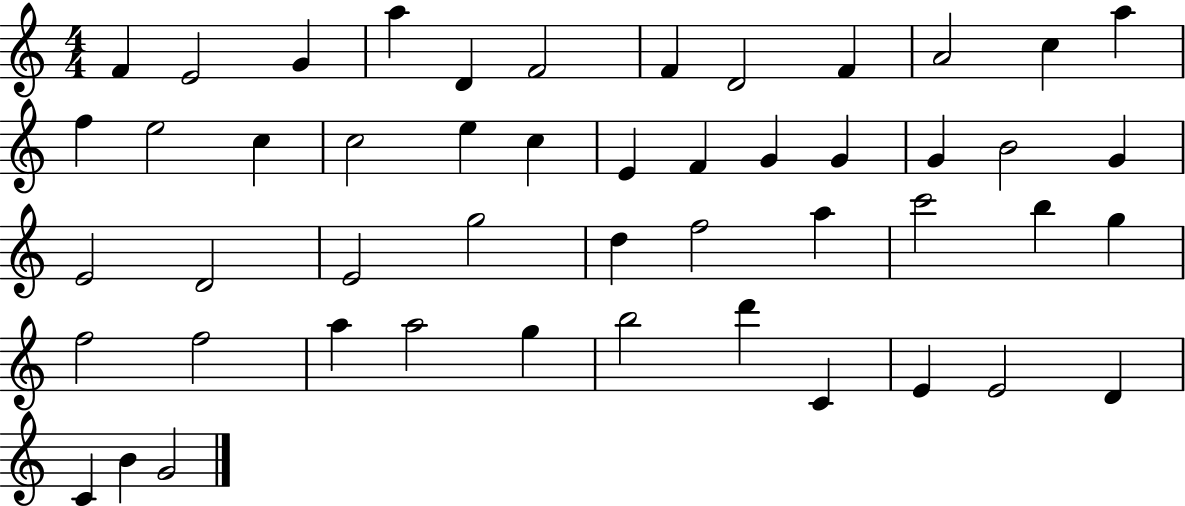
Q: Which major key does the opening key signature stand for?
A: C major